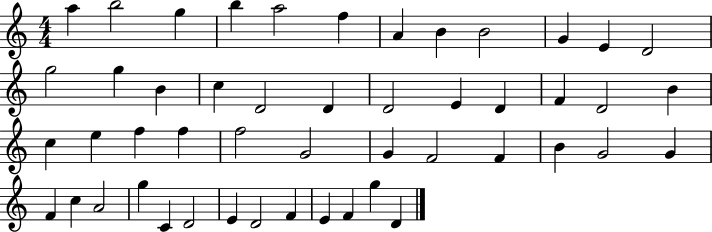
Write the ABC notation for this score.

X:1
T:
M:4/4
L:1/8
K:C
a2 b4 g2 | b2 a4 f2 | A2 B2 B4 | G2 E2 D4 |
g4 g2 B2 | c2 D4 D2 | D4 E2 D2 | F2 D4 B2 |
c2 e2 f2 f2 | f4 G4 | G2 F4 F2 | B2 G4 G2 |
F2 c2 A4 | g2 C2 D4 | E2 D4 F2 | E2 F2 g2 D2 |]